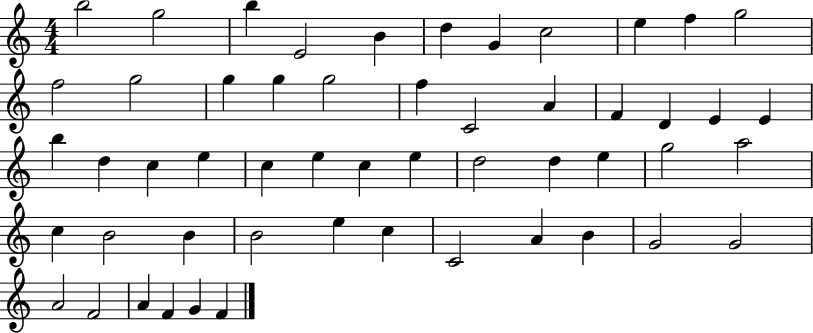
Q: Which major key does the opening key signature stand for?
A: C major